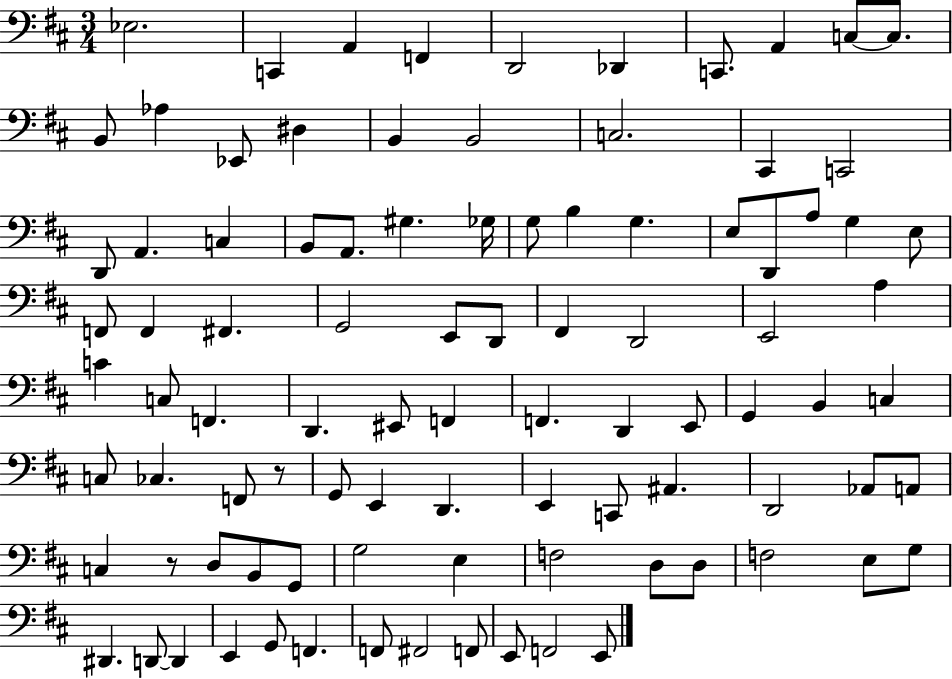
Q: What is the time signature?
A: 3/4